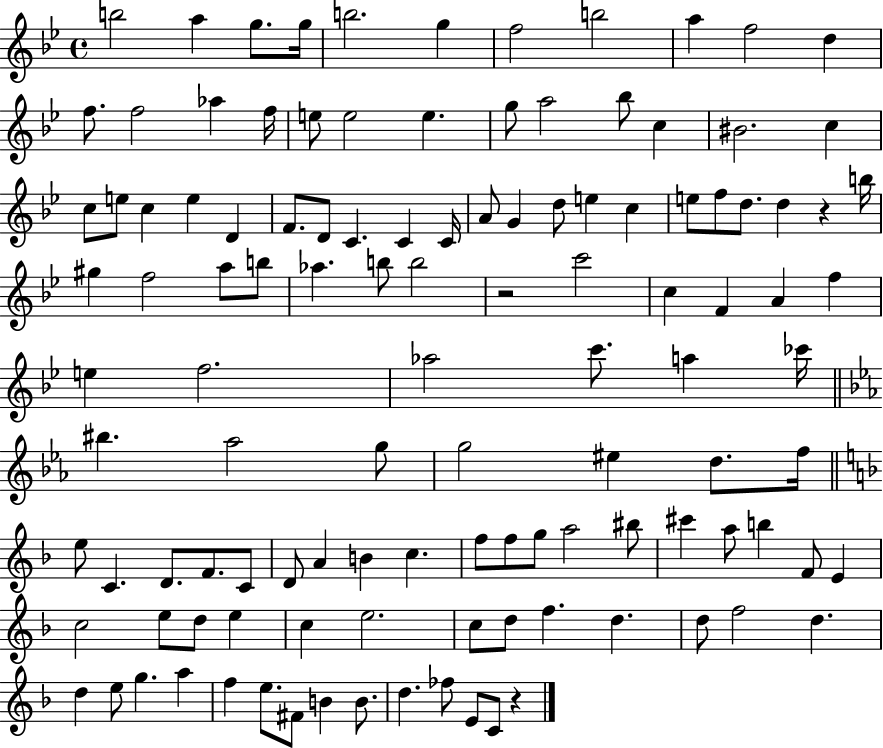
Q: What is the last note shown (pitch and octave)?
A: C4